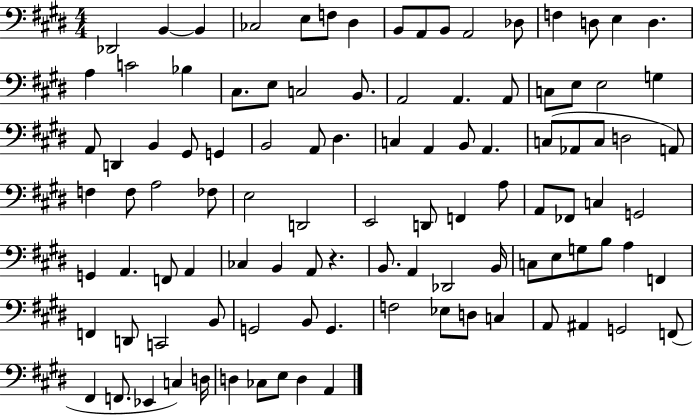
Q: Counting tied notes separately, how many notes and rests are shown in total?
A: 104